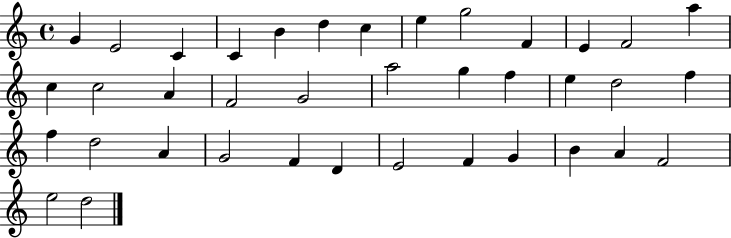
{
  \clef treble
  \time 4/4
  \defaultTimeSignature
  \key c \major
  g'4 e'2 c'4 | c'4 b'4 d''4 c''4 | e''4 g''2 f'4 | e'4 f'2 a''4 | \break c''4 c''2 a'4 | f'2 g'2 | a''2 g''4 f''4 | e''4 d''2 f''4 | \break f''4 d''2 a'4 | g'2 f'4 d'4 | e'2 f'4 g'4 | b'4 a'4 f'2 | \break e''2 d''2 | \bar "|."
}